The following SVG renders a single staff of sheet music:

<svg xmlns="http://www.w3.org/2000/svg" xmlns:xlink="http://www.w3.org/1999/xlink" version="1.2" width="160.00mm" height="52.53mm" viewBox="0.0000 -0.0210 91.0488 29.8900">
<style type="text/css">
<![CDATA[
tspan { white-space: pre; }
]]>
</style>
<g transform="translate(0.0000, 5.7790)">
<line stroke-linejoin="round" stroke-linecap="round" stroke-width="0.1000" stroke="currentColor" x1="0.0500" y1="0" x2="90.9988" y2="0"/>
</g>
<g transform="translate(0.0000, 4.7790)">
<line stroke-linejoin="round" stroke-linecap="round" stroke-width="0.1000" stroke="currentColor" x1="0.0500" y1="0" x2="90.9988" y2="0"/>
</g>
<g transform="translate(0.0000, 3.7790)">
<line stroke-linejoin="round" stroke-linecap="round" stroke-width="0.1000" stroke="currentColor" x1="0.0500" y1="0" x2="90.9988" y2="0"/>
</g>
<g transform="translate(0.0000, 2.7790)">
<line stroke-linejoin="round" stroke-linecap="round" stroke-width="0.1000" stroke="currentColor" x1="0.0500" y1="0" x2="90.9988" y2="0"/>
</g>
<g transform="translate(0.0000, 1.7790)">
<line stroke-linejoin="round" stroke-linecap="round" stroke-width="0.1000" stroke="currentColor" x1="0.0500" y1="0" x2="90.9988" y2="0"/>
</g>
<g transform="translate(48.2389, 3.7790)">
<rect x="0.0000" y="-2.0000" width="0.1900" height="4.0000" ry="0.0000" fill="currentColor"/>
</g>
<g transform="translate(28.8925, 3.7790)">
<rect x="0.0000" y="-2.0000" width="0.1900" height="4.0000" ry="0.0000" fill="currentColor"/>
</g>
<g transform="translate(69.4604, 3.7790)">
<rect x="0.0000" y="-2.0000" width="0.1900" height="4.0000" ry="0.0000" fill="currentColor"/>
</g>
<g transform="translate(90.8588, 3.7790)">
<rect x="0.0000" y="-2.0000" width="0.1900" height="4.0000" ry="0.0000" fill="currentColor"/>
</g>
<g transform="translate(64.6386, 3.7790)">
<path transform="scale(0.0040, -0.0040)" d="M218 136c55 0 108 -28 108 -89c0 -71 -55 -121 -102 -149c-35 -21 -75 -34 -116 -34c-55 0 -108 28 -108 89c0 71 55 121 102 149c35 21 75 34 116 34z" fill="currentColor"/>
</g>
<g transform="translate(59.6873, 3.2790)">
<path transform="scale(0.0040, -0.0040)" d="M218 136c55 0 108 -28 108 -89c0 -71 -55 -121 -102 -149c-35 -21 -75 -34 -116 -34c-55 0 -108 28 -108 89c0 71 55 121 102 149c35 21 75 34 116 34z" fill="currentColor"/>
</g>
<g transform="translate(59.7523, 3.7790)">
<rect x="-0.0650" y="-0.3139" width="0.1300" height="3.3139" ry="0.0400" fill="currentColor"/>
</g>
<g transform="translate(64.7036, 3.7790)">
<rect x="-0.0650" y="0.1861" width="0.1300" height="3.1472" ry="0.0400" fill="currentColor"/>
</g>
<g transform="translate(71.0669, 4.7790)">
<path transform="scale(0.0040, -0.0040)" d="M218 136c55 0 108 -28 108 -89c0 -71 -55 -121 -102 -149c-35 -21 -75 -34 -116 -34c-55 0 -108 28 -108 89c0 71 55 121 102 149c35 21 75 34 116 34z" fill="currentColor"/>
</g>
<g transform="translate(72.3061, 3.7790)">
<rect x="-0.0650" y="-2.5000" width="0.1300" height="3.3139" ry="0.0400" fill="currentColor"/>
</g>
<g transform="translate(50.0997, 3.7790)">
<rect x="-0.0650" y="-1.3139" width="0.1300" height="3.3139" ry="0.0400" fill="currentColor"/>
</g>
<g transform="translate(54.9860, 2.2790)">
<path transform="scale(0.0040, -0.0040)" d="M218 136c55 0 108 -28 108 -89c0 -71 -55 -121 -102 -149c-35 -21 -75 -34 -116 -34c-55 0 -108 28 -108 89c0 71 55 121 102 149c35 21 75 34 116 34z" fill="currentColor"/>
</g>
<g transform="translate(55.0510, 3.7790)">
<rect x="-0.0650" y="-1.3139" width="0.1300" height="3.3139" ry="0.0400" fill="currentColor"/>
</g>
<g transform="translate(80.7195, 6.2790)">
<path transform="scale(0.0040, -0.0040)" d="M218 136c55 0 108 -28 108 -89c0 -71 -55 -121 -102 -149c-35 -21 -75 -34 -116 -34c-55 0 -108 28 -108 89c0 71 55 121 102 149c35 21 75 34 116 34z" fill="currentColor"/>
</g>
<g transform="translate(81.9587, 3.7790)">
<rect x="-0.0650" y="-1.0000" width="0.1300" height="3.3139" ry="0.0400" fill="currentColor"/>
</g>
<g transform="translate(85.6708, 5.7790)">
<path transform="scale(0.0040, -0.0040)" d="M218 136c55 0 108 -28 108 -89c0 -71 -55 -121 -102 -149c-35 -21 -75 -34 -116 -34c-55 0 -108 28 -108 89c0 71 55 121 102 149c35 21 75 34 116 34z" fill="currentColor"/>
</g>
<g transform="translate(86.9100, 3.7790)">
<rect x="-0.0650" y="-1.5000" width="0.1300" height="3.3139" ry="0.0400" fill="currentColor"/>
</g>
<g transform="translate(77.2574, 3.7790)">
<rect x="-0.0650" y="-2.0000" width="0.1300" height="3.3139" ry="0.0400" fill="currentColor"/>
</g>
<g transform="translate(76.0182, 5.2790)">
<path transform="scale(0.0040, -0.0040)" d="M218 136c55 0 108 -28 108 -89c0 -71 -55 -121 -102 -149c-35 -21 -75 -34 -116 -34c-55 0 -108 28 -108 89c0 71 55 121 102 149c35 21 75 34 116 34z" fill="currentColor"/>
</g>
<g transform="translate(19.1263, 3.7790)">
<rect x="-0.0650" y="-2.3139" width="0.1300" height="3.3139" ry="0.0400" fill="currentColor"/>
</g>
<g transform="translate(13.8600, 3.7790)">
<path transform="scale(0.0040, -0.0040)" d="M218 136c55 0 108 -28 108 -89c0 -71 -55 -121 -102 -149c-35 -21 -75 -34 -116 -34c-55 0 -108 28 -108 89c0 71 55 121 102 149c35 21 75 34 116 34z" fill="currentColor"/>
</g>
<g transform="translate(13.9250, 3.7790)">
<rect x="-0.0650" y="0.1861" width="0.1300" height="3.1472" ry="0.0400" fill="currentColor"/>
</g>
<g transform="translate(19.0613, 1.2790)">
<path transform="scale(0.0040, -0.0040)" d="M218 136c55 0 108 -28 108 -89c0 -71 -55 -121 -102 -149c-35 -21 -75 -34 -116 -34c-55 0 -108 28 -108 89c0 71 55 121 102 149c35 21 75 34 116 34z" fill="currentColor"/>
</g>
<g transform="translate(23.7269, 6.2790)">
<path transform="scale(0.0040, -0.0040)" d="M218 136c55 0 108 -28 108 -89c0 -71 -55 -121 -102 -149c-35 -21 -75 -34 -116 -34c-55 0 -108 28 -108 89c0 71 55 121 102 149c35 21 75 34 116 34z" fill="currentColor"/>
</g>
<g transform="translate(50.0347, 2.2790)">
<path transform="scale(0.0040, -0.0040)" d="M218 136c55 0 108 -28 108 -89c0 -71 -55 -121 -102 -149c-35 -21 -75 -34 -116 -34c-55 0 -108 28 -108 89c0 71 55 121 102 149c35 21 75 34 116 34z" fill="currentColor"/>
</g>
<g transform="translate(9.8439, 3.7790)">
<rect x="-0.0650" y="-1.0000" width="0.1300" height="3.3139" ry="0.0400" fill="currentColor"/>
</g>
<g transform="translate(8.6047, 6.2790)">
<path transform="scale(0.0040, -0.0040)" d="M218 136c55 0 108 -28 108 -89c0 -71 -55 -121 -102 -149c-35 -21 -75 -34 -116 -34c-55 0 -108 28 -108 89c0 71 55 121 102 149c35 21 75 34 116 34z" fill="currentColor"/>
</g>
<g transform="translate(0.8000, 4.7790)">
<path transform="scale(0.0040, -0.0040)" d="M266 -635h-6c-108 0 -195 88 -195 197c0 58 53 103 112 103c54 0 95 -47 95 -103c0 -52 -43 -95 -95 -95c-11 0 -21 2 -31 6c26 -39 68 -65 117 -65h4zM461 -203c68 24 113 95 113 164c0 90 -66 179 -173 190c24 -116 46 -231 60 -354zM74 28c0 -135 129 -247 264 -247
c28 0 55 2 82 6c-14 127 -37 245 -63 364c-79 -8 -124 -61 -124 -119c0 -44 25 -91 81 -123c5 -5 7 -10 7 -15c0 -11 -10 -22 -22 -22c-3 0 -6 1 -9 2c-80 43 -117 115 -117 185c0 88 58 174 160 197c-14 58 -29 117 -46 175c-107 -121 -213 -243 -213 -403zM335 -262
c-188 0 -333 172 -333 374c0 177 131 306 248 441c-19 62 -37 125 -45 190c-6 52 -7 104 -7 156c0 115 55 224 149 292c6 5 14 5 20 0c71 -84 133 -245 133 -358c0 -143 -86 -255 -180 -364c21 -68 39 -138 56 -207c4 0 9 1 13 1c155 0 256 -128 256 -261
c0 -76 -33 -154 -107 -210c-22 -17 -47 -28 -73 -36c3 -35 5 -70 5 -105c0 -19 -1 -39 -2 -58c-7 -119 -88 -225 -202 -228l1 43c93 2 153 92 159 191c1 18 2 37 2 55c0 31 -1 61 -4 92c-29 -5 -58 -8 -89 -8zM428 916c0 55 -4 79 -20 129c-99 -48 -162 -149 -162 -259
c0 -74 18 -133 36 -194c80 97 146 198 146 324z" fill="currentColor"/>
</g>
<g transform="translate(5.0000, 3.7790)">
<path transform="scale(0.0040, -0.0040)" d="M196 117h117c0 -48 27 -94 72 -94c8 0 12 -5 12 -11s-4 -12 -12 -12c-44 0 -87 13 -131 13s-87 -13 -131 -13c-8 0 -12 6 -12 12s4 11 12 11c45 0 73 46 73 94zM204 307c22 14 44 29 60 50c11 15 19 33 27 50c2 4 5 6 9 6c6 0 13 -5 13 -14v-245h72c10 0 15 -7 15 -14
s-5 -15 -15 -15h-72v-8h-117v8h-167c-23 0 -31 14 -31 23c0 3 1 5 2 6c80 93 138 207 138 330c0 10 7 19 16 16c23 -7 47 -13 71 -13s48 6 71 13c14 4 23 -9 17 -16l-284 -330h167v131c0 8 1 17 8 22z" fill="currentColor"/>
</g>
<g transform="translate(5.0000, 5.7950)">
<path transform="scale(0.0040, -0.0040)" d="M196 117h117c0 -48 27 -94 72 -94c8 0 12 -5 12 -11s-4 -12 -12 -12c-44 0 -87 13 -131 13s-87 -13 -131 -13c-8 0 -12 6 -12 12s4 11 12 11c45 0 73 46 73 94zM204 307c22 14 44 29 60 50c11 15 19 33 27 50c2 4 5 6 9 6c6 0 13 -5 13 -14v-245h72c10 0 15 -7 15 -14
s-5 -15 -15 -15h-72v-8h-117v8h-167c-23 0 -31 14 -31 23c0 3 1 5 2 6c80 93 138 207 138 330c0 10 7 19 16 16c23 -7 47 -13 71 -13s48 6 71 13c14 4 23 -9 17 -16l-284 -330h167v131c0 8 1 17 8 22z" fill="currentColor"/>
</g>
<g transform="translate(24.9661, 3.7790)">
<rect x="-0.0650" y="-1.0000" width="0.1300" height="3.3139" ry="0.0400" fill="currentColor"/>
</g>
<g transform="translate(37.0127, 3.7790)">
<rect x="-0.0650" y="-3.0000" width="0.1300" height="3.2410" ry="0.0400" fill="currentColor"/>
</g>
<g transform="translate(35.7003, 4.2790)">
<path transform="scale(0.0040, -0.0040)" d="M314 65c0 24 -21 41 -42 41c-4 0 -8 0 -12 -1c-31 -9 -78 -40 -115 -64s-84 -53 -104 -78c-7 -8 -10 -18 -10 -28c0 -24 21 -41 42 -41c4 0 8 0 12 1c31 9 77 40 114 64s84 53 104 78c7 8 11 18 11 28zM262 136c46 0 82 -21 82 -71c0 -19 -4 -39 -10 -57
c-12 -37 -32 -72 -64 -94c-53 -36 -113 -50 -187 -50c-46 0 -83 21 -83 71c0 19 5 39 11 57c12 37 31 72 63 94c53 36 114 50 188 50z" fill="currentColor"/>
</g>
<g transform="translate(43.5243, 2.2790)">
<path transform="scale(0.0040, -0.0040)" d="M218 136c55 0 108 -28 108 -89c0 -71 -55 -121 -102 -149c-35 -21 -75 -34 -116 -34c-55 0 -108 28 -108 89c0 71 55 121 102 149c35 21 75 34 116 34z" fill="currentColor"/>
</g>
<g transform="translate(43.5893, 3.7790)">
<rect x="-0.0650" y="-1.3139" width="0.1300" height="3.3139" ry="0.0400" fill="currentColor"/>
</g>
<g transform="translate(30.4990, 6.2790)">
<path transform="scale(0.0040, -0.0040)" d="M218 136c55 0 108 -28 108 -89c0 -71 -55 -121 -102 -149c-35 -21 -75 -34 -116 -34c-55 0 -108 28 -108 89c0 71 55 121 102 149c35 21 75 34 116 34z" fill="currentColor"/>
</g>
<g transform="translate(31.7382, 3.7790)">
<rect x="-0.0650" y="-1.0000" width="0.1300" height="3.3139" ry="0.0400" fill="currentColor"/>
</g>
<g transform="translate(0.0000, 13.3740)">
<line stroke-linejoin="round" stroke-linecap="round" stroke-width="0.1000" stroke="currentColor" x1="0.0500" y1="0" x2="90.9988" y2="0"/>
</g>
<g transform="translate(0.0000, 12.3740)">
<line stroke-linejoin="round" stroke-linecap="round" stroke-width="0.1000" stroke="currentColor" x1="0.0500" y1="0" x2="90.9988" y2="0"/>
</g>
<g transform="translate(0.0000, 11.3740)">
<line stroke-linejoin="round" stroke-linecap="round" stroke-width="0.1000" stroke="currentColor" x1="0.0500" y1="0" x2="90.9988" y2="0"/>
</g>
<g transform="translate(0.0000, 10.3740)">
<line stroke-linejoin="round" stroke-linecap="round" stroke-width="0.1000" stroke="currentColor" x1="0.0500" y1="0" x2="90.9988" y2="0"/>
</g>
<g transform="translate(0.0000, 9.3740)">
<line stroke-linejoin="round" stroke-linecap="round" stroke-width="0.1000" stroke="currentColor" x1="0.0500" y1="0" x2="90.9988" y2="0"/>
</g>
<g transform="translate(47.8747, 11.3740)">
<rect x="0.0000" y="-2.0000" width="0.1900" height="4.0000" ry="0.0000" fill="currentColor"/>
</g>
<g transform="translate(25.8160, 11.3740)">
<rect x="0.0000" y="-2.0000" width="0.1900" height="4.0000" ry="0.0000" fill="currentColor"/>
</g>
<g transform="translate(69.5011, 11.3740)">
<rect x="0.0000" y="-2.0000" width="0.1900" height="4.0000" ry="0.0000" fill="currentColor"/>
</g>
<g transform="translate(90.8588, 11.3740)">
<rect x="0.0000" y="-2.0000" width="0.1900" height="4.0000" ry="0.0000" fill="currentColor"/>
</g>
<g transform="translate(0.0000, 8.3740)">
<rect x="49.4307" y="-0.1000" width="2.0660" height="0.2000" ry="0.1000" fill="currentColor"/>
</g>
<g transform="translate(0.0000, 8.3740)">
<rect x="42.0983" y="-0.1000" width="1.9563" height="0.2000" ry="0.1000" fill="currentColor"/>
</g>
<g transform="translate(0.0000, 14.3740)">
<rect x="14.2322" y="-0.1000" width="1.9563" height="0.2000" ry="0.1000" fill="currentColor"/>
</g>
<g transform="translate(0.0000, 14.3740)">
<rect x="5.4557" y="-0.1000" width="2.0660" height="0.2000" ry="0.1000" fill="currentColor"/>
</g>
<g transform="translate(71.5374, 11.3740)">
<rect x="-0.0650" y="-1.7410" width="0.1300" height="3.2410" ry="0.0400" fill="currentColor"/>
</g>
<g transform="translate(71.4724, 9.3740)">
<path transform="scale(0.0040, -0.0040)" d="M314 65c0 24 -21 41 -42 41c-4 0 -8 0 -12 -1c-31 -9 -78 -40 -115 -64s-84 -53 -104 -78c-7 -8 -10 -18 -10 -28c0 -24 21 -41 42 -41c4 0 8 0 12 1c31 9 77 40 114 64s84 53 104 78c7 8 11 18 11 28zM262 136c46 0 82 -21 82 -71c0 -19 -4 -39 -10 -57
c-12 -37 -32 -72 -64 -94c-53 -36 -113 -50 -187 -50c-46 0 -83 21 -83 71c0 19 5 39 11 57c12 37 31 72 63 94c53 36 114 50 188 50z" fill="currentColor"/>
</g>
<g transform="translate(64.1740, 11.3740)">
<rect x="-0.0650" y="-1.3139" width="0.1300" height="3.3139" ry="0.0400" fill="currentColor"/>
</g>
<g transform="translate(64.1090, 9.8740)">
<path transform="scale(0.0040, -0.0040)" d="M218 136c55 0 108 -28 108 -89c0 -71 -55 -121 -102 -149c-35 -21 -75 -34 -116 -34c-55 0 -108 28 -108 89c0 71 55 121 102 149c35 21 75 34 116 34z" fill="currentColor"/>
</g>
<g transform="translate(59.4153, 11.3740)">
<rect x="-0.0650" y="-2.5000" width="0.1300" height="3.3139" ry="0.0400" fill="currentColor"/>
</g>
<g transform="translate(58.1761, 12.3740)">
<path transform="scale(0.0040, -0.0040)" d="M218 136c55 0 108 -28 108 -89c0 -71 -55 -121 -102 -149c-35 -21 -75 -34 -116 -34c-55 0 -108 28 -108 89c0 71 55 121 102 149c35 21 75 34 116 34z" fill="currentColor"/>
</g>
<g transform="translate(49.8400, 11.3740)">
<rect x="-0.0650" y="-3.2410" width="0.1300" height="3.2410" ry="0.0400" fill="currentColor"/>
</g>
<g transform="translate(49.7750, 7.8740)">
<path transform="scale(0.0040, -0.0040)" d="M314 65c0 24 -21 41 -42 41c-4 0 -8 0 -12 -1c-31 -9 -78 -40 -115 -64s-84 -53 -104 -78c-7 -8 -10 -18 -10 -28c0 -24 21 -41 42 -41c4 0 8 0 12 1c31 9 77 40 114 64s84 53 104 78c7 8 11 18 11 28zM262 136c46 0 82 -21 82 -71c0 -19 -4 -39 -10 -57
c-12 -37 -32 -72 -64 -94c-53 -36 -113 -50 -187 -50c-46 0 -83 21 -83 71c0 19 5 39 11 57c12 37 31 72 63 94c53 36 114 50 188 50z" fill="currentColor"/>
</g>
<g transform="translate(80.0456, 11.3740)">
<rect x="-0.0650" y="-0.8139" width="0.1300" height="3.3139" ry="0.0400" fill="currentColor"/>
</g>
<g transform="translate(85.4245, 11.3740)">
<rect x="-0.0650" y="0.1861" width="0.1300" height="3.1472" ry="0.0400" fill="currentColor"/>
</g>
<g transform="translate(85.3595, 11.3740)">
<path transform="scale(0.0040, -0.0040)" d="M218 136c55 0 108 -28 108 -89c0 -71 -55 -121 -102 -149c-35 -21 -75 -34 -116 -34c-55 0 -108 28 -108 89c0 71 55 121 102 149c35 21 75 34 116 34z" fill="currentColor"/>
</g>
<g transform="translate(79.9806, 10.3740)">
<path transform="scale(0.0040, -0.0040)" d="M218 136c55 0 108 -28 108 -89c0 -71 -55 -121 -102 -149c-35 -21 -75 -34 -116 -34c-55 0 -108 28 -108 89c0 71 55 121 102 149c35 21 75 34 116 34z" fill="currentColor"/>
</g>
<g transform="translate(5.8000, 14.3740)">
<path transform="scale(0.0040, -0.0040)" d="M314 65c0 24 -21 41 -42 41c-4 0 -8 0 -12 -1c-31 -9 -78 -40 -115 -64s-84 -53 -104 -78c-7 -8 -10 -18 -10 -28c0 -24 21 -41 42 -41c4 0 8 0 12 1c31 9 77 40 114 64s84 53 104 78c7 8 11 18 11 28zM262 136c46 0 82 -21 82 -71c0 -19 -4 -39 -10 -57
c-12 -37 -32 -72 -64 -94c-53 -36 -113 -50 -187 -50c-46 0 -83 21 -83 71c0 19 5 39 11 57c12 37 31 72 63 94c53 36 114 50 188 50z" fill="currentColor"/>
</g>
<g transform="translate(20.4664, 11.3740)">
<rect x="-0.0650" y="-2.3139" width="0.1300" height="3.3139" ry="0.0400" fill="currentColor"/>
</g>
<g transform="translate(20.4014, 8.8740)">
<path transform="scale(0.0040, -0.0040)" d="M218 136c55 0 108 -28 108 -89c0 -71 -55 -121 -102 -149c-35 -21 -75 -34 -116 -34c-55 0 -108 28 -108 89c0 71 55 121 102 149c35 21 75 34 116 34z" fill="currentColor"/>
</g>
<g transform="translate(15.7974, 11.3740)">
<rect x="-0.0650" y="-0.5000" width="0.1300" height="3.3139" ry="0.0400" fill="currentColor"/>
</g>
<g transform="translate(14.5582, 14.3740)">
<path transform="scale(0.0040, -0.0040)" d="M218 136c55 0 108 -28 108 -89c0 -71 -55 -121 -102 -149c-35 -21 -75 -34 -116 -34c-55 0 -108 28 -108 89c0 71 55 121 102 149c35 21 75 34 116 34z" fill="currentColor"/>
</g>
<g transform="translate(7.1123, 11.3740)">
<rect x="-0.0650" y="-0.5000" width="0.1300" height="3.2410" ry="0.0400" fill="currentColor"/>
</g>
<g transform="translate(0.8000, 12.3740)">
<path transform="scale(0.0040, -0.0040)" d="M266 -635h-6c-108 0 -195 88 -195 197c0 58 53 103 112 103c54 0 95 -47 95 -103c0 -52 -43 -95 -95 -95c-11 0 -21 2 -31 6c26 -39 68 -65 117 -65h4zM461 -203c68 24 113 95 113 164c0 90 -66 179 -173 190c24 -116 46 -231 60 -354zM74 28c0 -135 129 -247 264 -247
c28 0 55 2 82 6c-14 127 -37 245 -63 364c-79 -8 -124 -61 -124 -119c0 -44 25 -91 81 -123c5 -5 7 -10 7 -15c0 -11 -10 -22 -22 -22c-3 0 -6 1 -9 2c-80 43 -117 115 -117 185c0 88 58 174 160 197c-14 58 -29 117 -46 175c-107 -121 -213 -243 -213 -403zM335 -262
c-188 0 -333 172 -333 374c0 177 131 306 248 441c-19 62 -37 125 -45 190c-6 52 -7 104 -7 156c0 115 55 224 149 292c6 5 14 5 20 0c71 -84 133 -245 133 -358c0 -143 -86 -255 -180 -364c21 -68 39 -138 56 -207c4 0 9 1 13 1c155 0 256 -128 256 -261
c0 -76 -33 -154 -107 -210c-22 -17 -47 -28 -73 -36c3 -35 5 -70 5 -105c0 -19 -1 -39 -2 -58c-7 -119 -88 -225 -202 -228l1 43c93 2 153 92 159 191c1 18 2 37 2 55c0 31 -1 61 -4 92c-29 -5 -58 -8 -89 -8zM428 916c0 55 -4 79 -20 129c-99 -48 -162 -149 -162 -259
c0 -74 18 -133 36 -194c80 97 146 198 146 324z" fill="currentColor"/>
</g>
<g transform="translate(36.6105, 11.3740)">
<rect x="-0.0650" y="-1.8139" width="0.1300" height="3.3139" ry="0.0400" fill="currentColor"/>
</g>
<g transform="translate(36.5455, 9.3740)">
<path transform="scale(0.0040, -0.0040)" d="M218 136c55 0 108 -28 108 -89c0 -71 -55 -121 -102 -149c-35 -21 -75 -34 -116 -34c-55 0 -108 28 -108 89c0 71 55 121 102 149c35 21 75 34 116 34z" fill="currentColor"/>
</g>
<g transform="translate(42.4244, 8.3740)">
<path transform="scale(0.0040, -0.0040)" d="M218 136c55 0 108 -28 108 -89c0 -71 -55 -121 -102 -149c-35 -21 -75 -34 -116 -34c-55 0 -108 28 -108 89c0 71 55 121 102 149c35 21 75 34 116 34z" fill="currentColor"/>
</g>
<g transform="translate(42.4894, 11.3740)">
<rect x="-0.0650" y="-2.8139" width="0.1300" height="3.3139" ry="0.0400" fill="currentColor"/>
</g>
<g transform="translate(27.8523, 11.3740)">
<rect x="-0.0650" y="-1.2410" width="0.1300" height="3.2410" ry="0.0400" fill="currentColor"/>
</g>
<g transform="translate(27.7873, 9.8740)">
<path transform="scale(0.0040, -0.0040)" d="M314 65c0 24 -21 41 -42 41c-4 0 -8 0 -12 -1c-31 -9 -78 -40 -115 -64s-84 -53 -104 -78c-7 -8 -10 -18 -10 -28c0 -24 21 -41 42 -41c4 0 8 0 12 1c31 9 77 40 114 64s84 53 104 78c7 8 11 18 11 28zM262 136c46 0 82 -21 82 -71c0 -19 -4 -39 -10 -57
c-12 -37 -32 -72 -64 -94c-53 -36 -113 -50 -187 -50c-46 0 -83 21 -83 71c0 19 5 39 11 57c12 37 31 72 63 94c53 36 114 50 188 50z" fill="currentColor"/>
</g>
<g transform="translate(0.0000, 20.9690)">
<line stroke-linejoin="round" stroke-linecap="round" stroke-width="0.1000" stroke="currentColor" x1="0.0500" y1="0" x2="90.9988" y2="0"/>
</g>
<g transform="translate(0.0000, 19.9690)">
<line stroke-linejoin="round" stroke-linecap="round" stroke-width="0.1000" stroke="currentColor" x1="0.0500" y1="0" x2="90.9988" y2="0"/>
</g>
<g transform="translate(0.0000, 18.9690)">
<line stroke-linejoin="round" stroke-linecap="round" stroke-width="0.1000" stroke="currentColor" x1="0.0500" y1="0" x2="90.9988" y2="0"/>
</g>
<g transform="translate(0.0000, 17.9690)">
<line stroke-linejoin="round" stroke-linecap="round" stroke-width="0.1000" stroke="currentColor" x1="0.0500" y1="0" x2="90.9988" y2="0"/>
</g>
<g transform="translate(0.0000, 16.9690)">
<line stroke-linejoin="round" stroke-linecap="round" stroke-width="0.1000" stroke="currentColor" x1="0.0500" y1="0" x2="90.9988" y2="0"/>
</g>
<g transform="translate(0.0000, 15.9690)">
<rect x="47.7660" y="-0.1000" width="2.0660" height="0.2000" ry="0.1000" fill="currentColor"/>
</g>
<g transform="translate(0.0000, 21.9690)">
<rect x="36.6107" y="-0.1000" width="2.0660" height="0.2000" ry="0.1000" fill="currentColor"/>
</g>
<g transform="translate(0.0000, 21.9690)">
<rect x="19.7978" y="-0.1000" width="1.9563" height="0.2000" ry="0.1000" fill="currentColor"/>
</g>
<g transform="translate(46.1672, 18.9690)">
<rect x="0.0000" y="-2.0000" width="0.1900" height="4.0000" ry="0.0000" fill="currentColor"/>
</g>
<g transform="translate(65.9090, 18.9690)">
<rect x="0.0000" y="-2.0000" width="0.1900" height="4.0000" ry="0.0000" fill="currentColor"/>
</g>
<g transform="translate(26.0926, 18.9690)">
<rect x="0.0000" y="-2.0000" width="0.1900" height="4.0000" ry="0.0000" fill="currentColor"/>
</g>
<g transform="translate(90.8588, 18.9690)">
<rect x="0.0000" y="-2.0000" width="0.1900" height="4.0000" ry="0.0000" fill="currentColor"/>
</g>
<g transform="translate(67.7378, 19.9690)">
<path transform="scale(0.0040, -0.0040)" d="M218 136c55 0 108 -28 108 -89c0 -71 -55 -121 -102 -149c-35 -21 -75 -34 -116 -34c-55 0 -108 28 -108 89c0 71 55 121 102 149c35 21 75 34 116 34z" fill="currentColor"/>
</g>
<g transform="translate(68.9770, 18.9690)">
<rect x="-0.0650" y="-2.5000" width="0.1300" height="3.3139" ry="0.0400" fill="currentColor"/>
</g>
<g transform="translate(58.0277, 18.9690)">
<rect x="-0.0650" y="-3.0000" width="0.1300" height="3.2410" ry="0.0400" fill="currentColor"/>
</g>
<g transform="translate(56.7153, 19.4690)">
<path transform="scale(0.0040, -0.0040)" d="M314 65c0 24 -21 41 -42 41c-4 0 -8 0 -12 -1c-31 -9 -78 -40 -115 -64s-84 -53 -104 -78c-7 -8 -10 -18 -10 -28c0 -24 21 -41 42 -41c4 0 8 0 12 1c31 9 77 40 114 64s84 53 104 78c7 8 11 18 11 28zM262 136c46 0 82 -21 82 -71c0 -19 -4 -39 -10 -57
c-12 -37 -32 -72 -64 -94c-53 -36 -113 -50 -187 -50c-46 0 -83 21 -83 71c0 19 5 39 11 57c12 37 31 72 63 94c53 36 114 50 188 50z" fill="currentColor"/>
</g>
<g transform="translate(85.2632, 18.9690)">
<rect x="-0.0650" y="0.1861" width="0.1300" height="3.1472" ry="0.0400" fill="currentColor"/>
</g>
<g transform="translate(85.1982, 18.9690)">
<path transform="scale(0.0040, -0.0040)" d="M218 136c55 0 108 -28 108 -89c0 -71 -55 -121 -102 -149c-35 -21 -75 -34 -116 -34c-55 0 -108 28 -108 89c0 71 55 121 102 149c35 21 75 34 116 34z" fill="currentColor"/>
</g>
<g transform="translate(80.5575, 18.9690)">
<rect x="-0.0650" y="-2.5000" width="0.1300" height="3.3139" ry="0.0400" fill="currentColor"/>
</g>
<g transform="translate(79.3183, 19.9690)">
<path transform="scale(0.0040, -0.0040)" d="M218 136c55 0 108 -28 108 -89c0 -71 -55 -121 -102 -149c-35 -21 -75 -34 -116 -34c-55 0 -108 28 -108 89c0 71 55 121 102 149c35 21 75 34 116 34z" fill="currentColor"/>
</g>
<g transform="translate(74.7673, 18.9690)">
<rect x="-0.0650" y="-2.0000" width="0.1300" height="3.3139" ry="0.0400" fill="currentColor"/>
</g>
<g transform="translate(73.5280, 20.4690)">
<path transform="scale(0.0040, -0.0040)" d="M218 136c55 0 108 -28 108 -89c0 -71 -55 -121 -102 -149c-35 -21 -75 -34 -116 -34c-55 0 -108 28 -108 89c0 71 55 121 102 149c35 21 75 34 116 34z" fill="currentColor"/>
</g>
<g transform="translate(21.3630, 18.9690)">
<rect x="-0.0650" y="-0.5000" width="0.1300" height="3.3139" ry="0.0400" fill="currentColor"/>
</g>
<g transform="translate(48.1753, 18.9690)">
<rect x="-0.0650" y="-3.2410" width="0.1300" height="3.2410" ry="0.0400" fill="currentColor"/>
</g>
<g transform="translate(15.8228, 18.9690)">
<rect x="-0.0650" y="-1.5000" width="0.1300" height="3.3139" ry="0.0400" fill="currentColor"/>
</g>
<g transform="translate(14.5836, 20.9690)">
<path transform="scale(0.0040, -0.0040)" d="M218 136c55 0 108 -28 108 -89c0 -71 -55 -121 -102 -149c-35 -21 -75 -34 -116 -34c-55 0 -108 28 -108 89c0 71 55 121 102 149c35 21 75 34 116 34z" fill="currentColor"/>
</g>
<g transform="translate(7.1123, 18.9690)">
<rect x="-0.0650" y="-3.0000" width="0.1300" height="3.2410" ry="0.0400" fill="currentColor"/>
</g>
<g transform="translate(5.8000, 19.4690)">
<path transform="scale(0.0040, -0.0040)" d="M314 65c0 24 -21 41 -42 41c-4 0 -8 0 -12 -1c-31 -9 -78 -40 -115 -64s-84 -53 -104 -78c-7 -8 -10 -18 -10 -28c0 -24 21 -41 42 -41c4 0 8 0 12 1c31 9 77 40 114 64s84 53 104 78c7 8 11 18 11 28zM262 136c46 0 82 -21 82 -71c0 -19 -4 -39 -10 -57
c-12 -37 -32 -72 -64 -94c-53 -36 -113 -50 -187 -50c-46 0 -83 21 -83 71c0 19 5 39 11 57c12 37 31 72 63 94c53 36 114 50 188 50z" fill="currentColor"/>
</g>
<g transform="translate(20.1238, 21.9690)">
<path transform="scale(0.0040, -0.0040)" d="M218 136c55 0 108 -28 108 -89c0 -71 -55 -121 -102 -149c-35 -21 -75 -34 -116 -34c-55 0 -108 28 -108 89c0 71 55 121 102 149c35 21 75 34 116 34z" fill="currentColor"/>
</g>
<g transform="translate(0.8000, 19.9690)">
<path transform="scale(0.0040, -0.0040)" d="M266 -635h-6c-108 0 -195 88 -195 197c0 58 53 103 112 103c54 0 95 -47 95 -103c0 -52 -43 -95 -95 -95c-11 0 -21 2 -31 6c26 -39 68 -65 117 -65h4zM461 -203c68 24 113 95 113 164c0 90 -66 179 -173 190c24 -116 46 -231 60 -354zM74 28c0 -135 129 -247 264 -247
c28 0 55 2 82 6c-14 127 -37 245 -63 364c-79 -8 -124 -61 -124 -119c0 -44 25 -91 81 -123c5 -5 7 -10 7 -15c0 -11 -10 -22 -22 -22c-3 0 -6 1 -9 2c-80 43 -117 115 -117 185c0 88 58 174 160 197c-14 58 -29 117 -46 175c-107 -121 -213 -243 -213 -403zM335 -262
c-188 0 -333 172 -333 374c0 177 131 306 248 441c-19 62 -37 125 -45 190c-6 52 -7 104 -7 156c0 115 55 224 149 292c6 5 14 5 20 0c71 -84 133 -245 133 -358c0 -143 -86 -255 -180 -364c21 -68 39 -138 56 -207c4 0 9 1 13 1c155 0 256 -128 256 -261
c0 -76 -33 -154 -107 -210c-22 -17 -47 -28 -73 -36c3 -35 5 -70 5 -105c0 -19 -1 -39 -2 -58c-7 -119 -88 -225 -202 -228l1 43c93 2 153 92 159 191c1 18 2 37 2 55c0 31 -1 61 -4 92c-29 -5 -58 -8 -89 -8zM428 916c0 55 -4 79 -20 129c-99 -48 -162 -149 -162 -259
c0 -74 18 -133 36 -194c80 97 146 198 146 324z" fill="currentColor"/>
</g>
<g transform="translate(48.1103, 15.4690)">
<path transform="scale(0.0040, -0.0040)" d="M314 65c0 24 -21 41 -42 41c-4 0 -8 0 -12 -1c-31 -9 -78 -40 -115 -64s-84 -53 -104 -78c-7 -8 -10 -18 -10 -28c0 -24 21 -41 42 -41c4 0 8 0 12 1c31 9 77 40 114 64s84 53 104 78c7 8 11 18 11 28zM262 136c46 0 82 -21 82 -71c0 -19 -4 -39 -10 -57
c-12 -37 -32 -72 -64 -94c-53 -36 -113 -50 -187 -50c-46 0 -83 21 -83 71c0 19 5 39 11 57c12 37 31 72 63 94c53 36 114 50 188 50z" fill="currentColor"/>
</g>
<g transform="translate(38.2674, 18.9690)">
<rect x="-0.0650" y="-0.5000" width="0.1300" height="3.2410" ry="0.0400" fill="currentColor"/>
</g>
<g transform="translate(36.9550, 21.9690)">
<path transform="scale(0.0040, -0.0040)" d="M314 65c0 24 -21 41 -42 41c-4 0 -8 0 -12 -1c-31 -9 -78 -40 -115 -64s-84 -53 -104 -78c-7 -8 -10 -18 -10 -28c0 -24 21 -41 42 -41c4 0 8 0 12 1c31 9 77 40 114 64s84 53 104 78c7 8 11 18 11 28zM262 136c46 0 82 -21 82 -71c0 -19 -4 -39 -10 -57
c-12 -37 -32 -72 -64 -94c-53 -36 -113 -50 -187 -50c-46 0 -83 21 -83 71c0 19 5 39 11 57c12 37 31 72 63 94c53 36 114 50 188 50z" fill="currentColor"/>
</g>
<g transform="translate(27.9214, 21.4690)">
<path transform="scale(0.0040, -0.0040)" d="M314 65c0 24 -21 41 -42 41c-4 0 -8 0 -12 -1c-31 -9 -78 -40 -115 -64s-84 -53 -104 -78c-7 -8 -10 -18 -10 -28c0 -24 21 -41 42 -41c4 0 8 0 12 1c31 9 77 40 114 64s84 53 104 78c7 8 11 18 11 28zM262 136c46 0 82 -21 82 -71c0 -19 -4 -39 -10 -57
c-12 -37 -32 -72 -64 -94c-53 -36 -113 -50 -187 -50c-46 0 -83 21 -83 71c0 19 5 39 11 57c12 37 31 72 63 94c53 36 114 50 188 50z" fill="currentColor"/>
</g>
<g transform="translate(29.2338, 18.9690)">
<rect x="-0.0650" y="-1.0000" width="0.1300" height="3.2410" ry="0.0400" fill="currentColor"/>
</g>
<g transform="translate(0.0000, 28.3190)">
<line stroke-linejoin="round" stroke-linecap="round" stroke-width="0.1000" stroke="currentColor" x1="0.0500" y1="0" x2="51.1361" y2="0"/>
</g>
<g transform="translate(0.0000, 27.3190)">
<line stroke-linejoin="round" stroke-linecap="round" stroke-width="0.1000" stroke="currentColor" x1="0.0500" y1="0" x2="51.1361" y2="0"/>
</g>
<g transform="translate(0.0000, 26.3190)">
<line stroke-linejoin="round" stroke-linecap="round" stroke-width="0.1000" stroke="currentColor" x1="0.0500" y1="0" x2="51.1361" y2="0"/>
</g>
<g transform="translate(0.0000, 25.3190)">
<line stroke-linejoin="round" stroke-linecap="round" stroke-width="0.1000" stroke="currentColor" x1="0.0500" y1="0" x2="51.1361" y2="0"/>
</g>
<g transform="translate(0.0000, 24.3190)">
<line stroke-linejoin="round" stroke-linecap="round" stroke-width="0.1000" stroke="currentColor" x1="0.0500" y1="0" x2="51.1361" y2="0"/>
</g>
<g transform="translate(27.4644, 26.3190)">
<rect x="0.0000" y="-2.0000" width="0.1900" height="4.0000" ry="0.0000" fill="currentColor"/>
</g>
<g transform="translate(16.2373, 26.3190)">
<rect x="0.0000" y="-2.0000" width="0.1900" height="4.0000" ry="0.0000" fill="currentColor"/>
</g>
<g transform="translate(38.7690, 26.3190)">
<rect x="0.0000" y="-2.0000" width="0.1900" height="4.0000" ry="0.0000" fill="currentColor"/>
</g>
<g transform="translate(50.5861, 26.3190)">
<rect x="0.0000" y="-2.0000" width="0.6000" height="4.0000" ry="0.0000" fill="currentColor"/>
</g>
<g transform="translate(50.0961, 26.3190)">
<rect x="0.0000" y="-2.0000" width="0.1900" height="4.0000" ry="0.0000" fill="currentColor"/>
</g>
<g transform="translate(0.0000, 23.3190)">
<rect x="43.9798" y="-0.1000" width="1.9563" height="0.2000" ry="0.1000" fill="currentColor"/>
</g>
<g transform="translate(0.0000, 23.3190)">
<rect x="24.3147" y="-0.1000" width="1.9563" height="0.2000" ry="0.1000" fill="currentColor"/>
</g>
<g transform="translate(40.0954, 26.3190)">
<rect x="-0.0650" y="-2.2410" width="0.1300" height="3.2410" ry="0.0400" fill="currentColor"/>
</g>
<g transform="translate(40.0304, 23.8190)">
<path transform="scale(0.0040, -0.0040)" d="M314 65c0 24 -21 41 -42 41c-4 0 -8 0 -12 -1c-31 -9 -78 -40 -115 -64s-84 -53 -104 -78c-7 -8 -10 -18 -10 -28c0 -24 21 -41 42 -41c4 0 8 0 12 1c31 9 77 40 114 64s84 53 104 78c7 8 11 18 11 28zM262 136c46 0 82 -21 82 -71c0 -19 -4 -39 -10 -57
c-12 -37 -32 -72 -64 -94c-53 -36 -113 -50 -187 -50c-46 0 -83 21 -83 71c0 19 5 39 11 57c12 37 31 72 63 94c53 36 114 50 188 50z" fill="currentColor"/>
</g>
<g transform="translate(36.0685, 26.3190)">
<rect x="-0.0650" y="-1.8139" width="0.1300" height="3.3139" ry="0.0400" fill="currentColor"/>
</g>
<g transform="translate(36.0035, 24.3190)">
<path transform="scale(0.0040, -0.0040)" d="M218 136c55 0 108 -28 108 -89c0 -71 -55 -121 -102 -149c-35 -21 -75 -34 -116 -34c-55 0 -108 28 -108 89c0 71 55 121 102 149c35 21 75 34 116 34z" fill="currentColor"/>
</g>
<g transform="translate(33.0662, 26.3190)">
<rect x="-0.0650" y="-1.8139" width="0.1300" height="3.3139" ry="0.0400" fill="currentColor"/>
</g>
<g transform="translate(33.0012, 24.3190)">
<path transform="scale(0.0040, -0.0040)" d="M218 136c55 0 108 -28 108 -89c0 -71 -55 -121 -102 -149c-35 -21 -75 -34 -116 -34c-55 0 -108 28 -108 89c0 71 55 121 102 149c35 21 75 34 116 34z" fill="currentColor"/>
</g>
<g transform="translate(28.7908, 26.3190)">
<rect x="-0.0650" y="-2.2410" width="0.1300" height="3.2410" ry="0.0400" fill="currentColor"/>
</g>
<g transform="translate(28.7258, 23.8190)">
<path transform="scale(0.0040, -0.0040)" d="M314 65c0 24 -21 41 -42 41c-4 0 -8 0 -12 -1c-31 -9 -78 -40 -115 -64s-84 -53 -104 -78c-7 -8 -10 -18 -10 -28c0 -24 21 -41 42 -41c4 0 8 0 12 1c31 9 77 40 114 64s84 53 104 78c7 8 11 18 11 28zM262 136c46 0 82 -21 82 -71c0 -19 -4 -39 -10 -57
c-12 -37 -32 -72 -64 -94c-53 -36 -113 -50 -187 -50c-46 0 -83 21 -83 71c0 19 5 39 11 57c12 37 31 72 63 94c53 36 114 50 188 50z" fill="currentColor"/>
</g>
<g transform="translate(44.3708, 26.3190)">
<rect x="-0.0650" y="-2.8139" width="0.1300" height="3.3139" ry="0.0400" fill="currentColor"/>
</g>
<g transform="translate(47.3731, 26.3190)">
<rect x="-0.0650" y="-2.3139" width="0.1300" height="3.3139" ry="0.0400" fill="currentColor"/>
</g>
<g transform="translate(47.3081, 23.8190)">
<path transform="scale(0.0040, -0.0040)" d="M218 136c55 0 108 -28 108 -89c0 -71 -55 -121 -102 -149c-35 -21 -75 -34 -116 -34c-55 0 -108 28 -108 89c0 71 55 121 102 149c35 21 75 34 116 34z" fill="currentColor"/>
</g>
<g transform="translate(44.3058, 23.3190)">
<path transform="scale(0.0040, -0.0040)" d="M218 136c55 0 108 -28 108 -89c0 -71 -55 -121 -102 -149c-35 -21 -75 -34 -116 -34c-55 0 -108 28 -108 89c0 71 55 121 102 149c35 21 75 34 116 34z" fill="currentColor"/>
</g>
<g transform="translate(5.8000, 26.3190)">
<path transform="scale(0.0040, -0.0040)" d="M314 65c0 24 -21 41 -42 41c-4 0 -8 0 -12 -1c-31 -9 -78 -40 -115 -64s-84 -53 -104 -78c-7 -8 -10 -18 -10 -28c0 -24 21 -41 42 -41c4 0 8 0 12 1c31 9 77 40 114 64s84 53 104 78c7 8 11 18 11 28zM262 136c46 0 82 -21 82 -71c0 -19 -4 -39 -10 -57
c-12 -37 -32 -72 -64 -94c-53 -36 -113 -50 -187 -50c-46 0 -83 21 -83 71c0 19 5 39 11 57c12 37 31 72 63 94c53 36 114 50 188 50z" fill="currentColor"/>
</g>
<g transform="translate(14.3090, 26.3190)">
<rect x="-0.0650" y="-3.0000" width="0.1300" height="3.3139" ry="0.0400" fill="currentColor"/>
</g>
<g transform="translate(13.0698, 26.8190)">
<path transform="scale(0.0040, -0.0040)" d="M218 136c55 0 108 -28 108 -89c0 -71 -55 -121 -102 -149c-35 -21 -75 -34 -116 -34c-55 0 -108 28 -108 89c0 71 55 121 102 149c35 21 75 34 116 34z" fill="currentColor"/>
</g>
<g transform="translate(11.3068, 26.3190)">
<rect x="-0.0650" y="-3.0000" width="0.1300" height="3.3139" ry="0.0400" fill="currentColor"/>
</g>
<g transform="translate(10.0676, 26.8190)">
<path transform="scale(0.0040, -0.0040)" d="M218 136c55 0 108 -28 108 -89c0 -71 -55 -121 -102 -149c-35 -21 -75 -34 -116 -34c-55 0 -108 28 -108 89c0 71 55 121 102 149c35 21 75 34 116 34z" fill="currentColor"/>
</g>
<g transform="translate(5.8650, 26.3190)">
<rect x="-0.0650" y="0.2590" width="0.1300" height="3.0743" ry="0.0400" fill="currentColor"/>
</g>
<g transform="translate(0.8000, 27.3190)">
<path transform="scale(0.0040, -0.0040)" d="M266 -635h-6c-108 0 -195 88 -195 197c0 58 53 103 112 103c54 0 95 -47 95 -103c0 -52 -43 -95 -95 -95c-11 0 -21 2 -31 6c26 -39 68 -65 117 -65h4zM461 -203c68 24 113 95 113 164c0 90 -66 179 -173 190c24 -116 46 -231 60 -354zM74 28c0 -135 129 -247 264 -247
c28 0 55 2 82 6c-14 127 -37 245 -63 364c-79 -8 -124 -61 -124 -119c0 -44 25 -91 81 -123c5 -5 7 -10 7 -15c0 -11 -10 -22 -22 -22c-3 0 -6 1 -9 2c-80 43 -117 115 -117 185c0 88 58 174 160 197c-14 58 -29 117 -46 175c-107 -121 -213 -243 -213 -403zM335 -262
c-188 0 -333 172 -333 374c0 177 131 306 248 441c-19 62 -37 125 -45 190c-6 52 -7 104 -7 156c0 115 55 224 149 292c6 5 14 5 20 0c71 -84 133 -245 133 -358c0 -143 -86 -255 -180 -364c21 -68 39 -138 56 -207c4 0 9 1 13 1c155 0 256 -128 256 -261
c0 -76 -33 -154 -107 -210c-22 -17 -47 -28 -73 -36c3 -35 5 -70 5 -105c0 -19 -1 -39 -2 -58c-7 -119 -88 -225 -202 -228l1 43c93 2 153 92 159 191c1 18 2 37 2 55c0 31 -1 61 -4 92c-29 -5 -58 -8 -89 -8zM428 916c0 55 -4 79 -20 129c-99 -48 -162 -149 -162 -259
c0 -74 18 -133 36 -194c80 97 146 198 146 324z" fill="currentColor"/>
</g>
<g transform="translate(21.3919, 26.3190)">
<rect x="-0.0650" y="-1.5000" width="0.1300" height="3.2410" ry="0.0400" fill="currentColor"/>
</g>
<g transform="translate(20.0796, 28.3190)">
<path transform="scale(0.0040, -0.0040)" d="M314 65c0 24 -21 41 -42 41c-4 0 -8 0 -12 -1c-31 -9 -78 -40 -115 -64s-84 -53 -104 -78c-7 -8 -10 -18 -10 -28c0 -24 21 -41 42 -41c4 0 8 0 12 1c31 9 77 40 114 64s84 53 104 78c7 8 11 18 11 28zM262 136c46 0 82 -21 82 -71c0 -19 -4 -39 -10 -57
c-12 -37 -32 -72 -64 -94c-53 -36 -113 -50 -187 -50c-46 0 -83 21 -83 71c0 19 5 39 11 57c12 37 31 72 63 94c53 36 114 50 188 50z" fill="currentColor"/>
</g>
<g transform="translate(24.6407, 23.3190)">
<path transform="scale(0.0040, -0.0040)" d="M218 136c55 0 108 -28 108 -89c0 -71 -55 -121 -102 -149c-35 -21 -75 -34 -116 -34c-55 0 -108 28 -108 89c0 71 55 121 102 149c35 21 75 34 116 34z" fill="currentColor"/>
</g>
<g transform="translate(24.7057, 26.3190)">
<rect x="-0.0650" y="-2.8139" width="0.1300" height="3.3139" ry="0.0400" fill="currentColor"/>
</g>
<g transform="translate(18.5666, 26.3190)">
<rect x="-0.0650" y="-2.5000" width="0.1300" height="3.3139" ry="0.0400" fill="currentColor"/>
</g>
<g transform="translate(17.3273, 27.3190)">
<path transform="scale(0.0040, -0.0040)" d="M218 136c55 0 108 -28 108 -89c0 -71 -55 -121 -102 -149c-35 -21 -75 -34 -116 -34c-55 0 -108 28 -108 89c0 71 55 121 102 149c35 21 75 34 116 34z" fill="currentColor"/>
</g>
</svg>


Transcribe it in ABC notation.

X:1
T:
M:4/4
L:1/8
K:C
D2 B2 g2 D2 | D2 A4 e2 | e2 e2 c2 B2 | G2 F2 D2 E2 |
C4 C2 g2 | e4 f2 a2 | b4 G2 e2 | f4 d2 B2 |
A4 E2 C2 | D4 C4 | b4 A4 | G2 F2 G2 B2 |
B4 A2 A2 | G2 E4 a2 | g4 f2 f2 | g4 a2 g2 |]